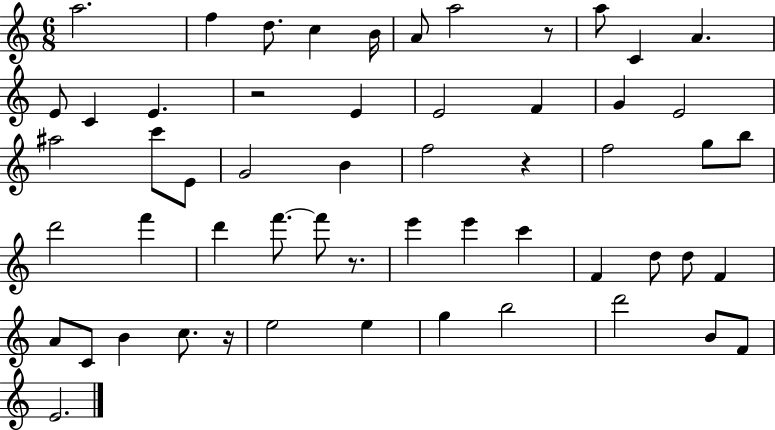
A5/h. F5/q D5/e. C5/q B4/s A4/e A5/h R/e A5/e C4/q A4/q. E4/e C4/q E4/q. R/h E4/q E4/h F4/q G4/q E4/h A#5/h C6/e E4/e G4/h B4/q F5/h R/q F5/h G5/e B5/e D6/h F6/q D6/q F6/e. F6/e R/e. E6/q E6/q C6/q F4/q D5/e D5/e F4/q A4/e C4/e B4/q C5/e. R/s E5/h E5/q G5/q B5/h D6/h B4/e F4/e E4/h.